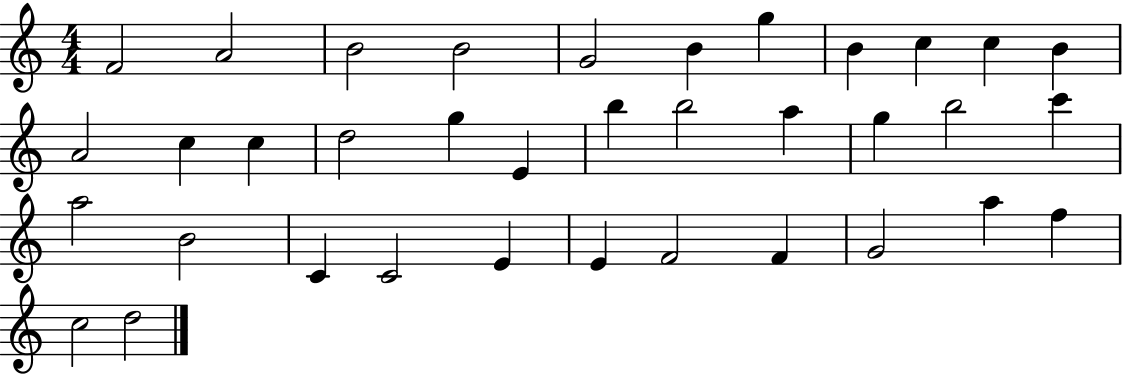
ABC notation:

X:1
T:
M:4/4
L:1/8
K:C
F4 A4 | B4 B4 | G4 B2 g2 | B2 c2 c2 B2 |
A4 c2 c2 | d4 g2 E2 | b2 b4 a2 | g2 b4 c'2 |
a4 B4 | C2 C4 E2 | E2 F4 F2 | G4 a2 f2 |
c4 d4 |]